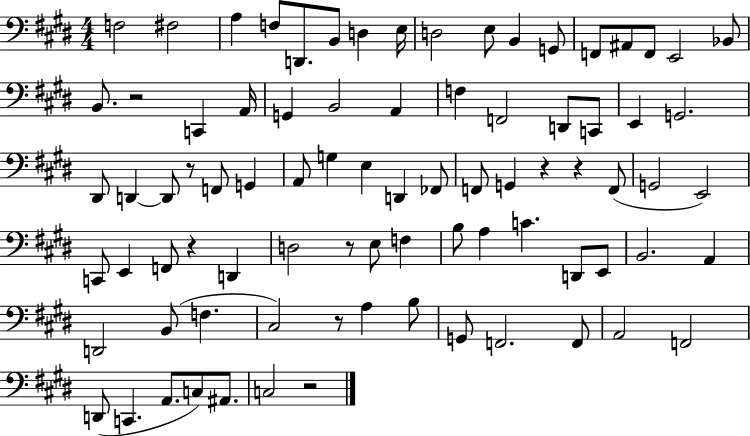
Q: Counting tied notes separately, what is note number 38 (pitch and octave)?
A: D2